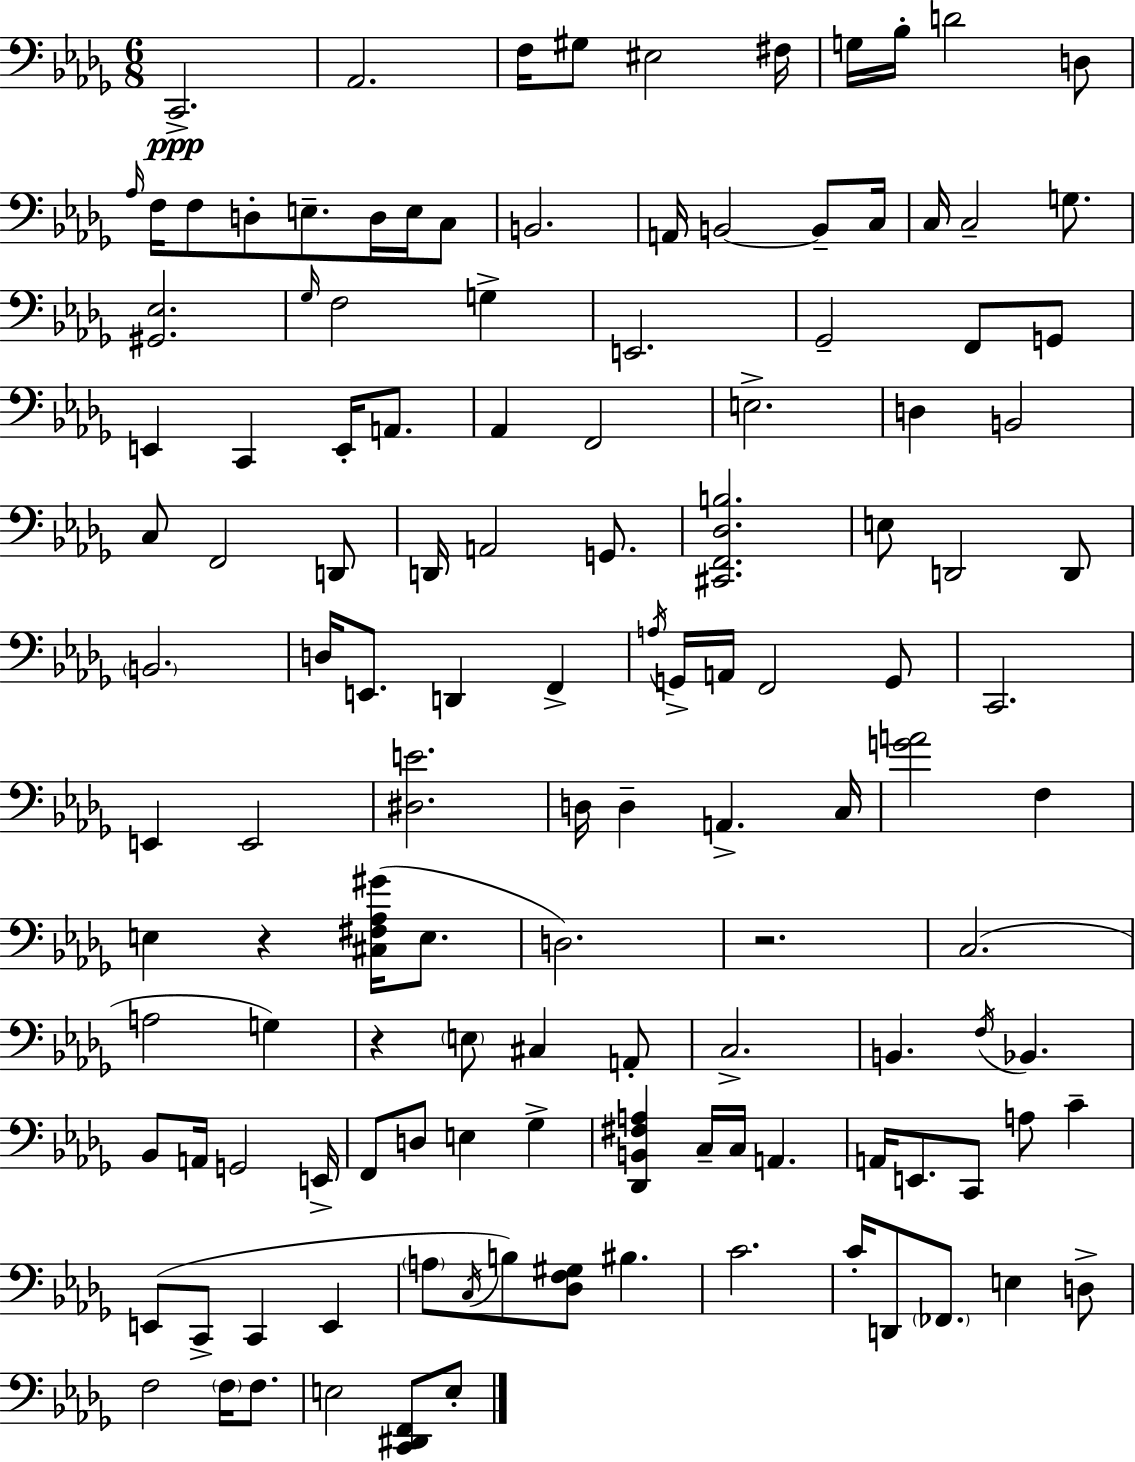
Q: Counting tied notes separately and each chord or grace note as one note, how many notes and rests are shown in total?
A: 128